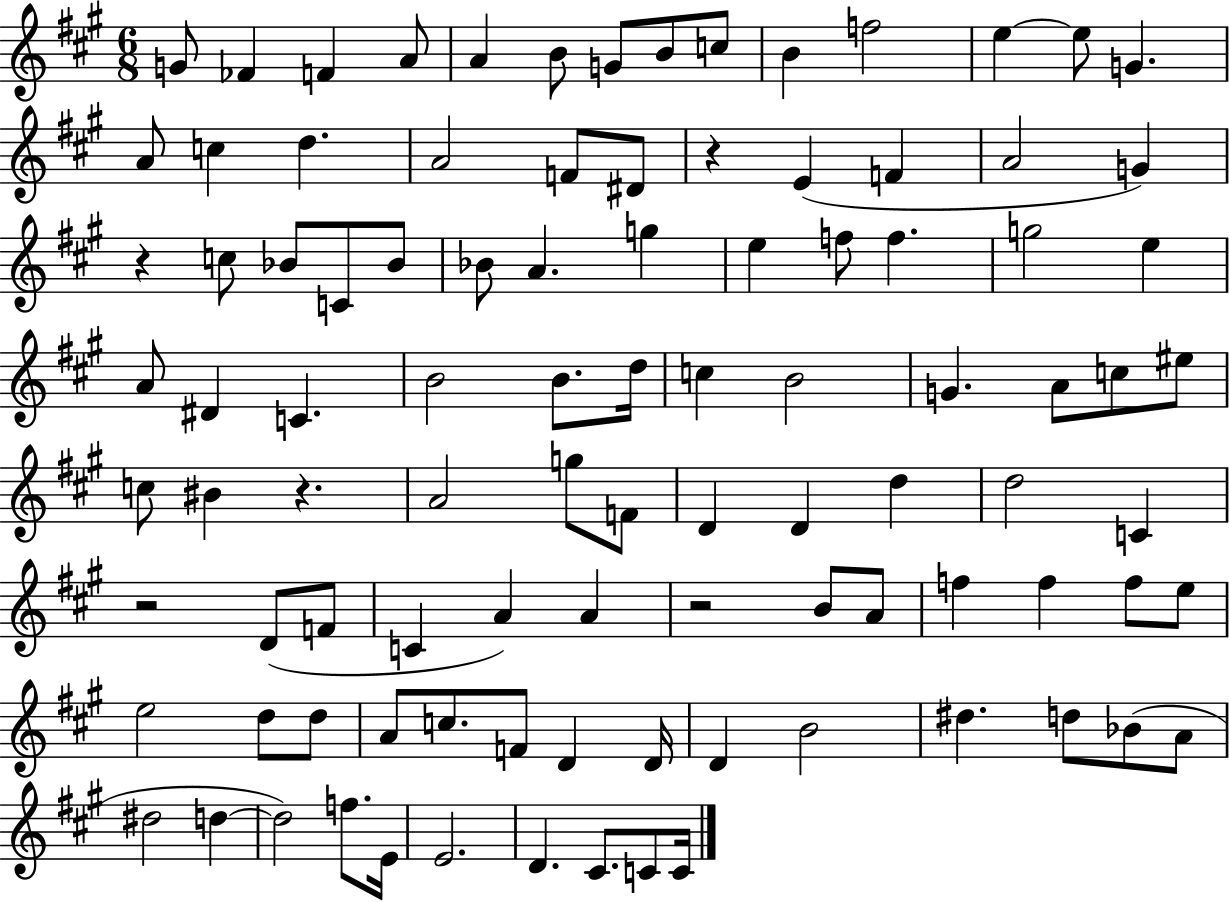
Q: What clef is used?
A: treble